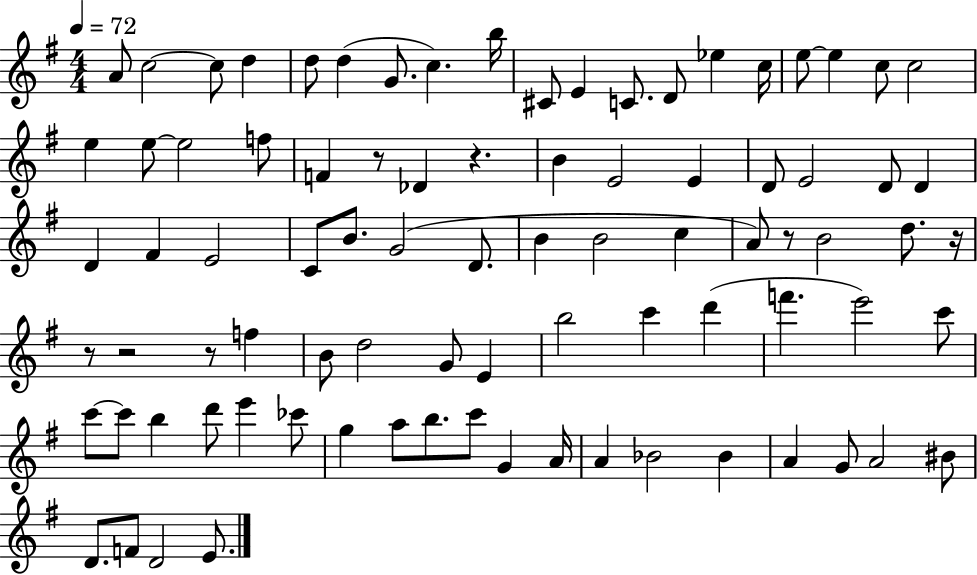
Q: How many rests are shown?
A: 7